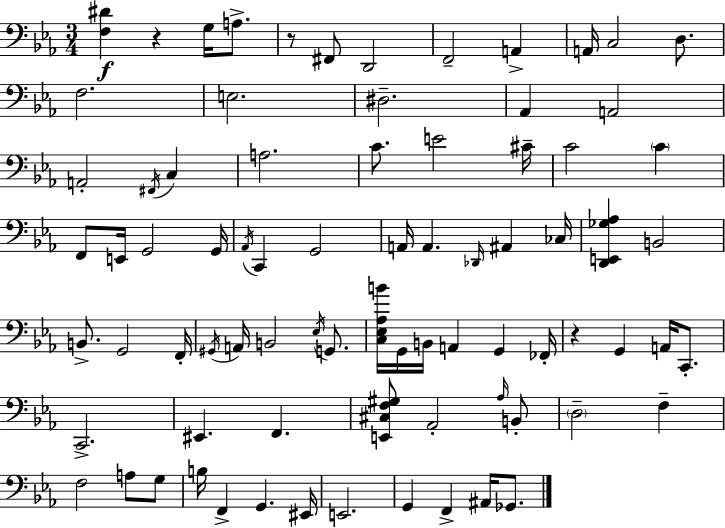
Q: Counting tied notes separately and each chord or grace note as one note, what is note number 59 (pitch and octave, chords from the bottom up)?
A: [E2,C#3,F3,G#3]